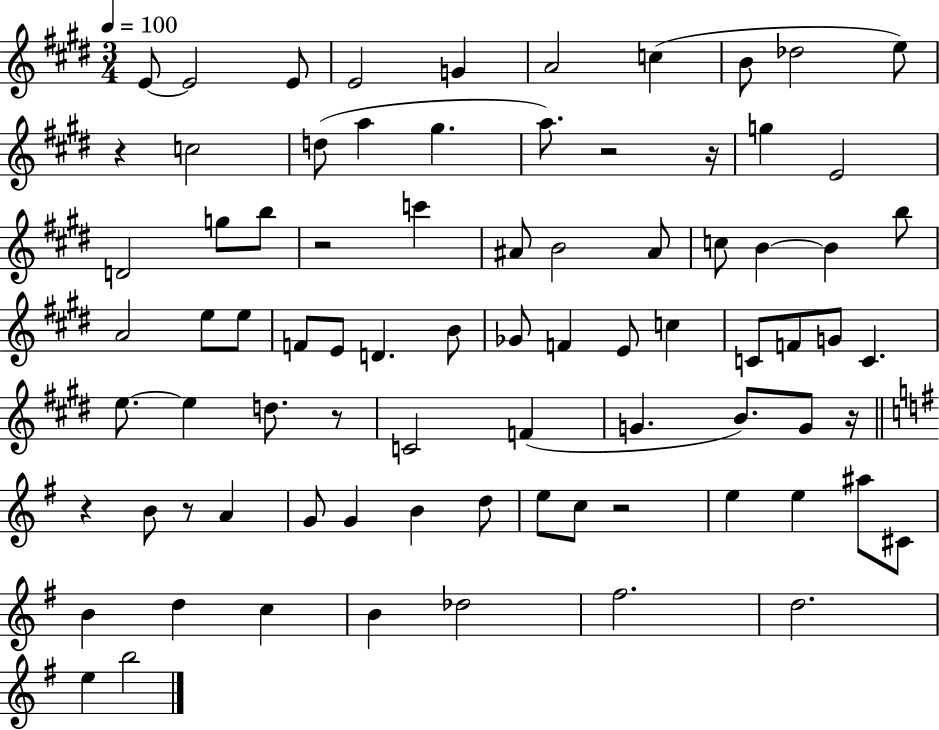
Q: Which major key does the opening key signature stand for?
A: E major